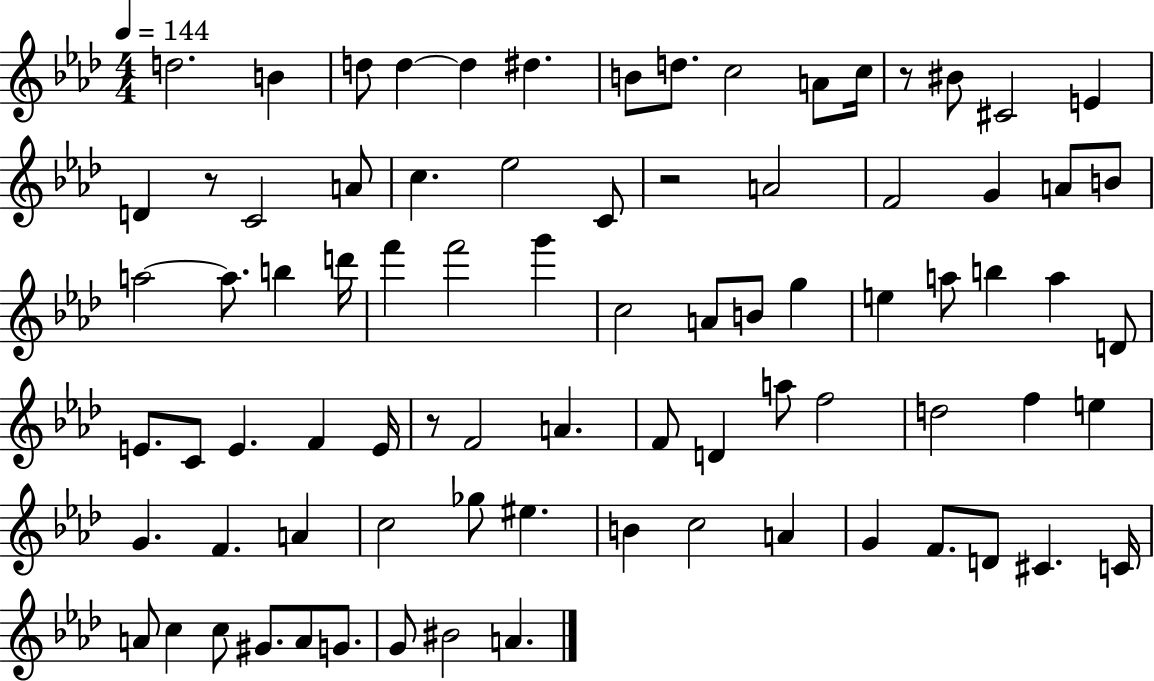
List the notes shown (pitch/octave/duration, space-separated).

D5/h. B4/q D5/e D5/q D5/q D#5/q. B4/e D5/e. C5/h A4/e C5/s R/e B#4/e C#4/h E4/q D4/q R/e C4/h A4/e C5/q. Eb5/h C4/e R/h A4/h F4/h G4/q A4/e B4/e A5/h A5/e. B5/q D6/s F6/q F6/h G6/q C5/h A4/e B4/e G5/q E5/q A5/e B5/q A5/q D4/e E4/e. C4/e E4/q. F4/q E4/s R/e F4/h A4/q. F4/e D4/q A5/e F5/h D5/h F5/q E5/q G4/q. F4/q. A4/q C5/h Gb5/e E#5/q. B4/q C5/h A4/q G4/q F4/e. D4/e C#4/q. C4/s A4/e C5/q C5/e G#4/e. A4/e G4/e. G4/e B#4/h A4/q.